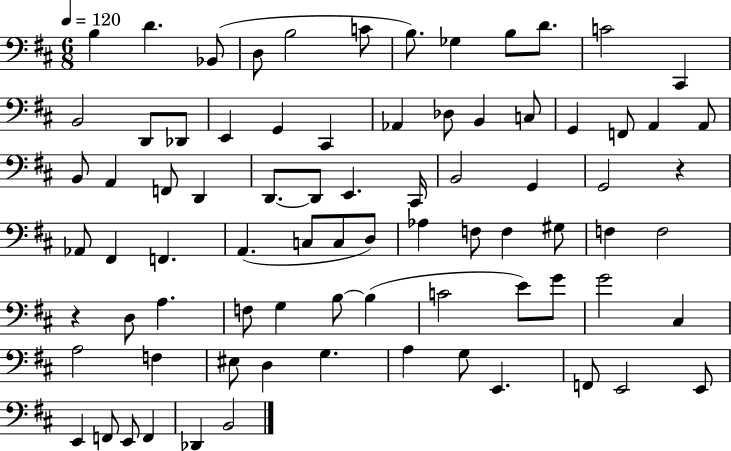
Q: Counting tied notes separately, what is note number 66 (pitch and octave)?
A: G3